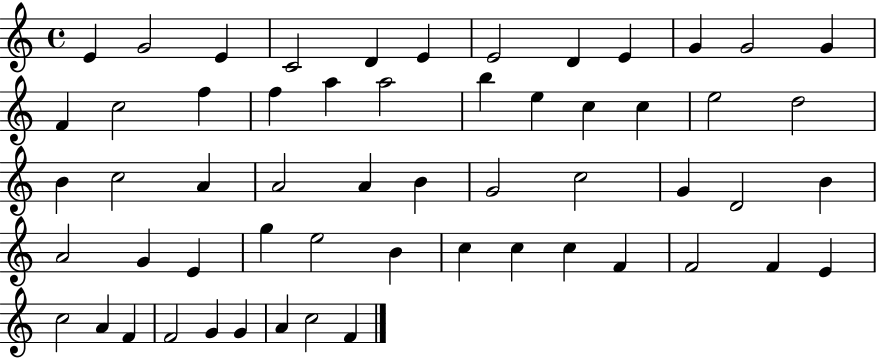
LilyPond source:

{
  \clef treble
  \time 4/4
  \defaultTimeSignature
  \key c \major
  e'4 g'2 e'4 | c'2 d'4 e'4 | e'2 d'4 e'4 | g'4 g'2 g'4 | \break f'4 c''2 f''4 | f''4 a''4 a''2 | b''4 e''4 c''4 c''4 | e''2 d''2 | \break b'4 c''2 a'4 | a'2 a'4 b'4 | g'2 c''2 | g'4 d'2 b'4 | \break a'2 g'4 e'4 | g''4 e''2 b'4 | c''4 c''4 c''4 f'4 | f'2 f'4 e'4 | \break c''2 a'4 f'4 | f'2 g'4 g'4 | a'4 c''2 f'4 | \bar "|."
}